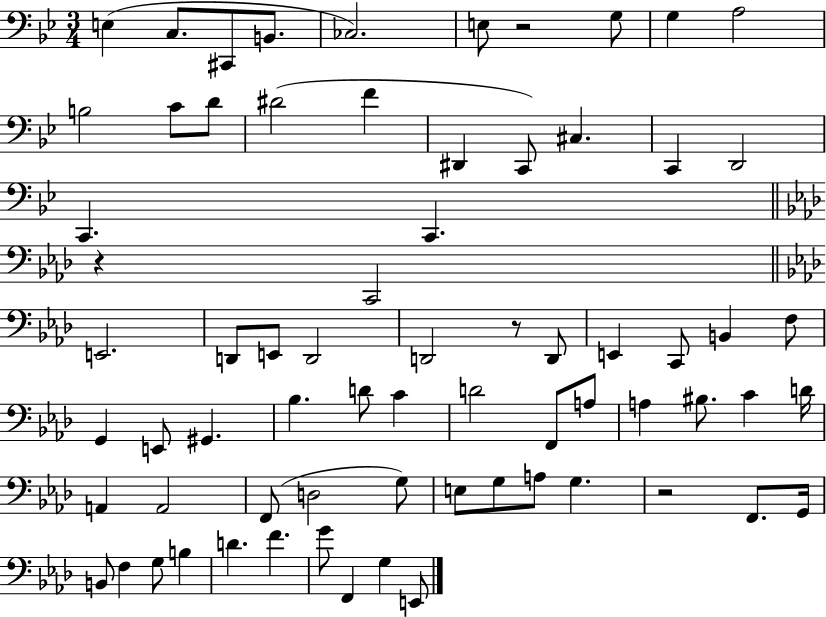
{
  \clef bass
  \numericTimeSignature
  \time 3/4
  \key bes \major
  e4( c8. cis,8 b,8. | ces2.) | e8 r2 g8 | g4 a2 | \break b2 c'8 d'8 | dis'2( f'4 | dis,4 c,8) cis4. | c,4 d,2 | \break c,4. c,4. | \bar "||" \break \key aes \major r4 c,2 | \bar "||" \break \key aes \major e,2. | d,8 e,8 d,2 | d,2 r8 d,8 | e,4 c,8 b,4 f8 | \break g,4 e,8 gis,4. | bes4. d'8 c'4 | d'2 f,8 a8 | a4 bis8. c'4 d'16 | \break a,4 a,2 | f,8( d2 g8) | e8 g8 a8 g4. | r2 f,8. g,16 | \break b,8 f4 g8 b4 | d'4. f'4. | g'8 f,4 g4 e,8 | \bar "|."
}